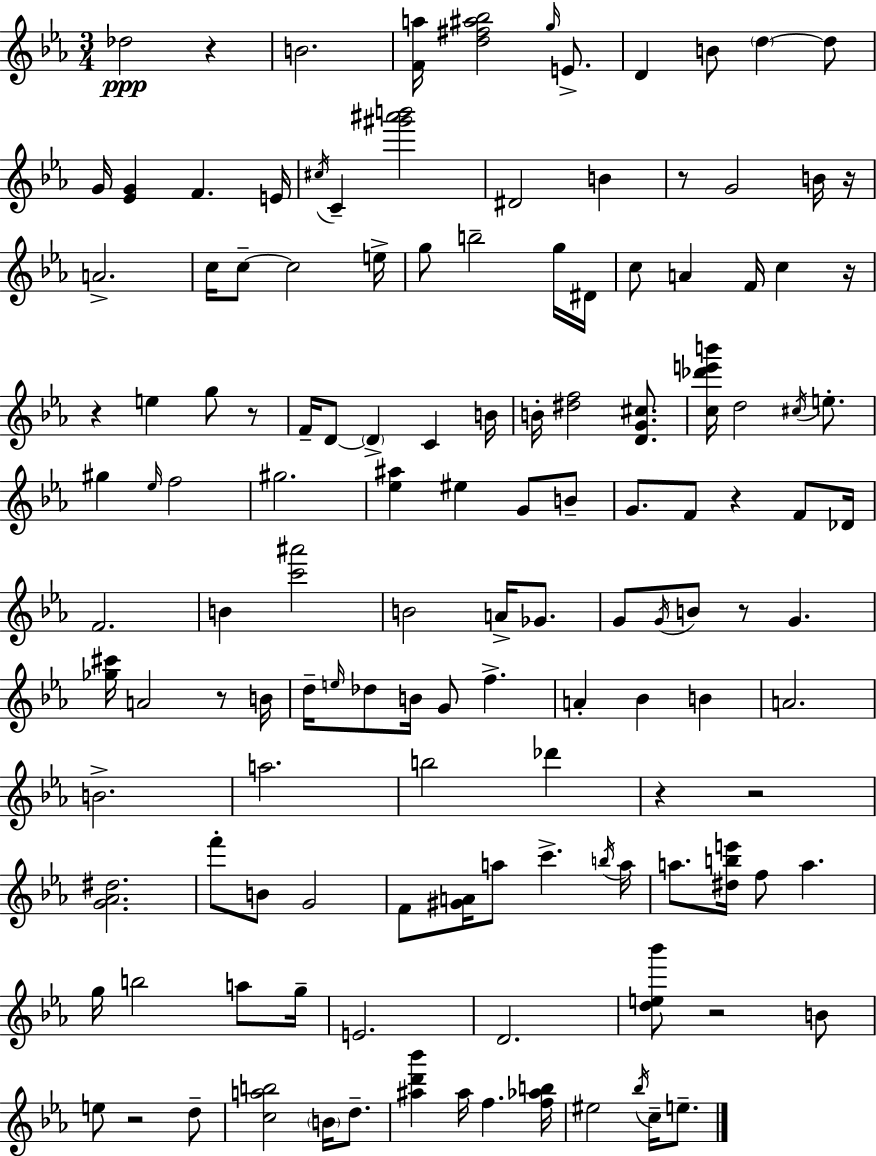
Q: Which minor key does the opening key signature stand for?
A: C minor